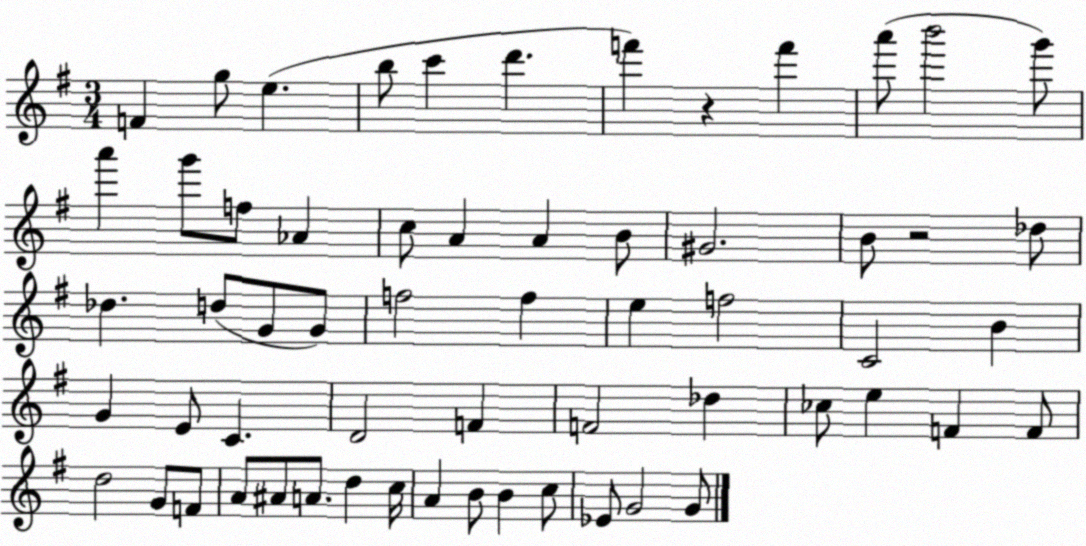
X:1
T:
M:3/4
L:1/8
K:G
=F2 g (e3 | b c'2 d'3 | =f'2) z2 =f'2 | (a' b'4 g') |
a'2 g' =f _A2 | c A2 A2 B | ^G6 | B z4 _d |
_d3 (=d G G) | =f4 =f2 | e2 =f4 | C4 B2 |
G2 E C3 | D4 =F2 | =F4 _d2 | _c e2 =F2 =F |
d4 G =F | A ^A =A3/2 d2 c/2 | A2 B B2 c | _E G4 G |]